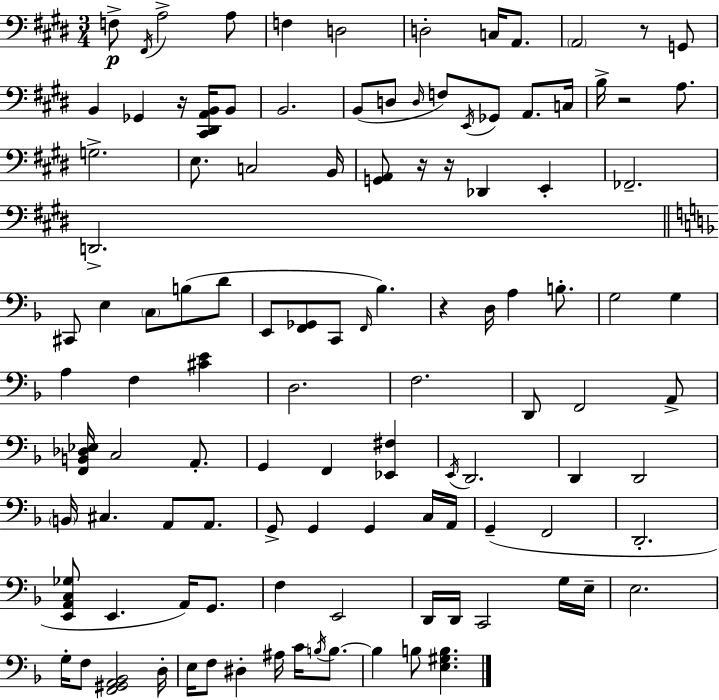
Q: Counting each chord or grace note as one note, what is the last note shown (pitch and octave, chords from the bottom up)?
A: [E3,G#3,B3]